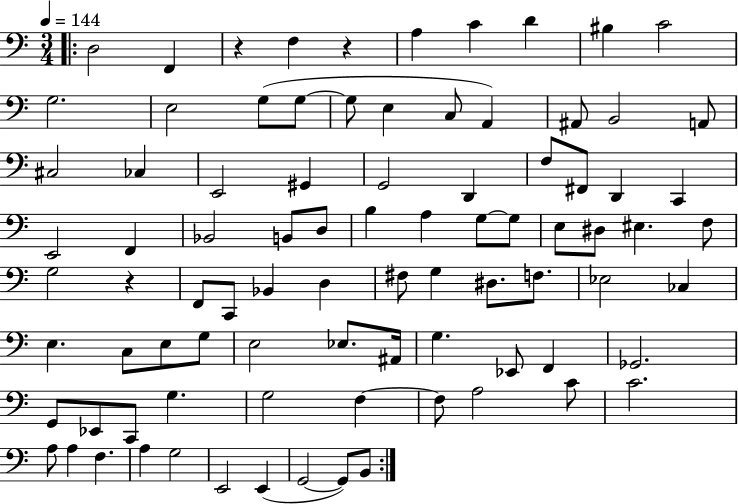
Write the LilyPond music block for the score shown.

{
  \clef bass
  \numericTimeSignature
  \time 3/4
  \key c \major
  \tempo 4 = 144
  \repeat volta 2 { \bar ".|:" d2 f,4 | r4 f4 r4 | a4 c'4 d'4 | bis4 c'2 | \break g2. | e2 g8( g8~ | g8 e4 c8 a,4) | ais,8 b,2 a,8 | \break cis2 ces4 | e,2 gis,4 | g,2 d,4 | f8 fis,8 d,4 c,4 | \break e,2 f,4 | bes,2 b,8 d8 | b4 a4 g8~ g8 | e8 dis8 eis4. f8 | \break g2 r4 | f,8 c,8 bes,4 d4 | fis8 g4 dis8. f8. | ees2 ces4 | \break e4. c8 e8 g8 | e2 ees8. ais,16 | g4. ees,8 f,4 | ges,2. | \break g,8 ees,8 c,8 g4. | g2 f4~ | f8 a2 c'8 | c'2. | \break a8 a4 f4. | a4 g2 | e,2 e,4( | g,2~ g,8) b,8 | \break }
}